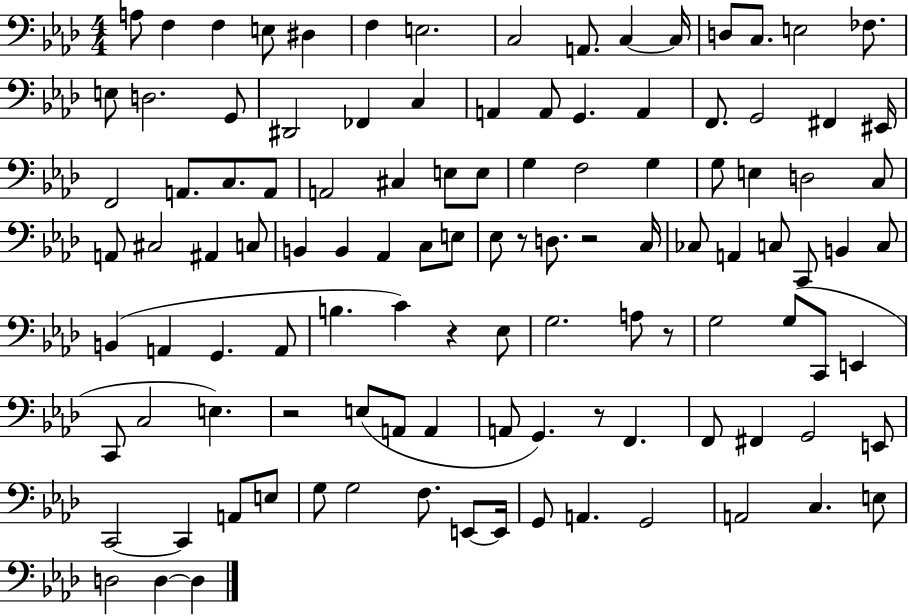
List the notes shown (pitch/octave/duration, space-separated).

A3/e F3/q F3/q E3/e D#3/q F3/q E3/h. C3/h A2/e. C3/q C3/s D3/e C3/e. E3/h Fb3/e. E3/e D3/h. G2/e D#2/h Fb2/q C3/q A2/q A2/e G2/q. A2/q F2/e. G2/h F#2/q E#2/s F2/h A2/e. C3/e. A2/e A2/h C#3/q E3/e E3/e G3/q F3/h G3/q G3/e E3/q D3/h C3/e A2/e C#3/h A#2/q C3/e B2/q B2/q Ab2/q C3/e E3/e Eb3/e R/e D3/e. R/h C3/s Cb3/e A2/q C3/e C2/e B2/q C3/e B2/q A2/q G2/q. A2/e B3/q. C4/q R/q Eb3/e G3/h. A3/e R/e G3/h G3/e C2/e E2/q C2/e C3/h E3/q. R/h E3/e A2/e A2/q A2/e G2/q. R/e F2/q. F2/e F#2/q G2/h E2/e C2/h C2/q A2/e E3/e G3/e G3/h F3/e. E2/e E2/s G2/e A2/q. G2/h A2/h C3/q. E3/e D3/h D3/q D3/q